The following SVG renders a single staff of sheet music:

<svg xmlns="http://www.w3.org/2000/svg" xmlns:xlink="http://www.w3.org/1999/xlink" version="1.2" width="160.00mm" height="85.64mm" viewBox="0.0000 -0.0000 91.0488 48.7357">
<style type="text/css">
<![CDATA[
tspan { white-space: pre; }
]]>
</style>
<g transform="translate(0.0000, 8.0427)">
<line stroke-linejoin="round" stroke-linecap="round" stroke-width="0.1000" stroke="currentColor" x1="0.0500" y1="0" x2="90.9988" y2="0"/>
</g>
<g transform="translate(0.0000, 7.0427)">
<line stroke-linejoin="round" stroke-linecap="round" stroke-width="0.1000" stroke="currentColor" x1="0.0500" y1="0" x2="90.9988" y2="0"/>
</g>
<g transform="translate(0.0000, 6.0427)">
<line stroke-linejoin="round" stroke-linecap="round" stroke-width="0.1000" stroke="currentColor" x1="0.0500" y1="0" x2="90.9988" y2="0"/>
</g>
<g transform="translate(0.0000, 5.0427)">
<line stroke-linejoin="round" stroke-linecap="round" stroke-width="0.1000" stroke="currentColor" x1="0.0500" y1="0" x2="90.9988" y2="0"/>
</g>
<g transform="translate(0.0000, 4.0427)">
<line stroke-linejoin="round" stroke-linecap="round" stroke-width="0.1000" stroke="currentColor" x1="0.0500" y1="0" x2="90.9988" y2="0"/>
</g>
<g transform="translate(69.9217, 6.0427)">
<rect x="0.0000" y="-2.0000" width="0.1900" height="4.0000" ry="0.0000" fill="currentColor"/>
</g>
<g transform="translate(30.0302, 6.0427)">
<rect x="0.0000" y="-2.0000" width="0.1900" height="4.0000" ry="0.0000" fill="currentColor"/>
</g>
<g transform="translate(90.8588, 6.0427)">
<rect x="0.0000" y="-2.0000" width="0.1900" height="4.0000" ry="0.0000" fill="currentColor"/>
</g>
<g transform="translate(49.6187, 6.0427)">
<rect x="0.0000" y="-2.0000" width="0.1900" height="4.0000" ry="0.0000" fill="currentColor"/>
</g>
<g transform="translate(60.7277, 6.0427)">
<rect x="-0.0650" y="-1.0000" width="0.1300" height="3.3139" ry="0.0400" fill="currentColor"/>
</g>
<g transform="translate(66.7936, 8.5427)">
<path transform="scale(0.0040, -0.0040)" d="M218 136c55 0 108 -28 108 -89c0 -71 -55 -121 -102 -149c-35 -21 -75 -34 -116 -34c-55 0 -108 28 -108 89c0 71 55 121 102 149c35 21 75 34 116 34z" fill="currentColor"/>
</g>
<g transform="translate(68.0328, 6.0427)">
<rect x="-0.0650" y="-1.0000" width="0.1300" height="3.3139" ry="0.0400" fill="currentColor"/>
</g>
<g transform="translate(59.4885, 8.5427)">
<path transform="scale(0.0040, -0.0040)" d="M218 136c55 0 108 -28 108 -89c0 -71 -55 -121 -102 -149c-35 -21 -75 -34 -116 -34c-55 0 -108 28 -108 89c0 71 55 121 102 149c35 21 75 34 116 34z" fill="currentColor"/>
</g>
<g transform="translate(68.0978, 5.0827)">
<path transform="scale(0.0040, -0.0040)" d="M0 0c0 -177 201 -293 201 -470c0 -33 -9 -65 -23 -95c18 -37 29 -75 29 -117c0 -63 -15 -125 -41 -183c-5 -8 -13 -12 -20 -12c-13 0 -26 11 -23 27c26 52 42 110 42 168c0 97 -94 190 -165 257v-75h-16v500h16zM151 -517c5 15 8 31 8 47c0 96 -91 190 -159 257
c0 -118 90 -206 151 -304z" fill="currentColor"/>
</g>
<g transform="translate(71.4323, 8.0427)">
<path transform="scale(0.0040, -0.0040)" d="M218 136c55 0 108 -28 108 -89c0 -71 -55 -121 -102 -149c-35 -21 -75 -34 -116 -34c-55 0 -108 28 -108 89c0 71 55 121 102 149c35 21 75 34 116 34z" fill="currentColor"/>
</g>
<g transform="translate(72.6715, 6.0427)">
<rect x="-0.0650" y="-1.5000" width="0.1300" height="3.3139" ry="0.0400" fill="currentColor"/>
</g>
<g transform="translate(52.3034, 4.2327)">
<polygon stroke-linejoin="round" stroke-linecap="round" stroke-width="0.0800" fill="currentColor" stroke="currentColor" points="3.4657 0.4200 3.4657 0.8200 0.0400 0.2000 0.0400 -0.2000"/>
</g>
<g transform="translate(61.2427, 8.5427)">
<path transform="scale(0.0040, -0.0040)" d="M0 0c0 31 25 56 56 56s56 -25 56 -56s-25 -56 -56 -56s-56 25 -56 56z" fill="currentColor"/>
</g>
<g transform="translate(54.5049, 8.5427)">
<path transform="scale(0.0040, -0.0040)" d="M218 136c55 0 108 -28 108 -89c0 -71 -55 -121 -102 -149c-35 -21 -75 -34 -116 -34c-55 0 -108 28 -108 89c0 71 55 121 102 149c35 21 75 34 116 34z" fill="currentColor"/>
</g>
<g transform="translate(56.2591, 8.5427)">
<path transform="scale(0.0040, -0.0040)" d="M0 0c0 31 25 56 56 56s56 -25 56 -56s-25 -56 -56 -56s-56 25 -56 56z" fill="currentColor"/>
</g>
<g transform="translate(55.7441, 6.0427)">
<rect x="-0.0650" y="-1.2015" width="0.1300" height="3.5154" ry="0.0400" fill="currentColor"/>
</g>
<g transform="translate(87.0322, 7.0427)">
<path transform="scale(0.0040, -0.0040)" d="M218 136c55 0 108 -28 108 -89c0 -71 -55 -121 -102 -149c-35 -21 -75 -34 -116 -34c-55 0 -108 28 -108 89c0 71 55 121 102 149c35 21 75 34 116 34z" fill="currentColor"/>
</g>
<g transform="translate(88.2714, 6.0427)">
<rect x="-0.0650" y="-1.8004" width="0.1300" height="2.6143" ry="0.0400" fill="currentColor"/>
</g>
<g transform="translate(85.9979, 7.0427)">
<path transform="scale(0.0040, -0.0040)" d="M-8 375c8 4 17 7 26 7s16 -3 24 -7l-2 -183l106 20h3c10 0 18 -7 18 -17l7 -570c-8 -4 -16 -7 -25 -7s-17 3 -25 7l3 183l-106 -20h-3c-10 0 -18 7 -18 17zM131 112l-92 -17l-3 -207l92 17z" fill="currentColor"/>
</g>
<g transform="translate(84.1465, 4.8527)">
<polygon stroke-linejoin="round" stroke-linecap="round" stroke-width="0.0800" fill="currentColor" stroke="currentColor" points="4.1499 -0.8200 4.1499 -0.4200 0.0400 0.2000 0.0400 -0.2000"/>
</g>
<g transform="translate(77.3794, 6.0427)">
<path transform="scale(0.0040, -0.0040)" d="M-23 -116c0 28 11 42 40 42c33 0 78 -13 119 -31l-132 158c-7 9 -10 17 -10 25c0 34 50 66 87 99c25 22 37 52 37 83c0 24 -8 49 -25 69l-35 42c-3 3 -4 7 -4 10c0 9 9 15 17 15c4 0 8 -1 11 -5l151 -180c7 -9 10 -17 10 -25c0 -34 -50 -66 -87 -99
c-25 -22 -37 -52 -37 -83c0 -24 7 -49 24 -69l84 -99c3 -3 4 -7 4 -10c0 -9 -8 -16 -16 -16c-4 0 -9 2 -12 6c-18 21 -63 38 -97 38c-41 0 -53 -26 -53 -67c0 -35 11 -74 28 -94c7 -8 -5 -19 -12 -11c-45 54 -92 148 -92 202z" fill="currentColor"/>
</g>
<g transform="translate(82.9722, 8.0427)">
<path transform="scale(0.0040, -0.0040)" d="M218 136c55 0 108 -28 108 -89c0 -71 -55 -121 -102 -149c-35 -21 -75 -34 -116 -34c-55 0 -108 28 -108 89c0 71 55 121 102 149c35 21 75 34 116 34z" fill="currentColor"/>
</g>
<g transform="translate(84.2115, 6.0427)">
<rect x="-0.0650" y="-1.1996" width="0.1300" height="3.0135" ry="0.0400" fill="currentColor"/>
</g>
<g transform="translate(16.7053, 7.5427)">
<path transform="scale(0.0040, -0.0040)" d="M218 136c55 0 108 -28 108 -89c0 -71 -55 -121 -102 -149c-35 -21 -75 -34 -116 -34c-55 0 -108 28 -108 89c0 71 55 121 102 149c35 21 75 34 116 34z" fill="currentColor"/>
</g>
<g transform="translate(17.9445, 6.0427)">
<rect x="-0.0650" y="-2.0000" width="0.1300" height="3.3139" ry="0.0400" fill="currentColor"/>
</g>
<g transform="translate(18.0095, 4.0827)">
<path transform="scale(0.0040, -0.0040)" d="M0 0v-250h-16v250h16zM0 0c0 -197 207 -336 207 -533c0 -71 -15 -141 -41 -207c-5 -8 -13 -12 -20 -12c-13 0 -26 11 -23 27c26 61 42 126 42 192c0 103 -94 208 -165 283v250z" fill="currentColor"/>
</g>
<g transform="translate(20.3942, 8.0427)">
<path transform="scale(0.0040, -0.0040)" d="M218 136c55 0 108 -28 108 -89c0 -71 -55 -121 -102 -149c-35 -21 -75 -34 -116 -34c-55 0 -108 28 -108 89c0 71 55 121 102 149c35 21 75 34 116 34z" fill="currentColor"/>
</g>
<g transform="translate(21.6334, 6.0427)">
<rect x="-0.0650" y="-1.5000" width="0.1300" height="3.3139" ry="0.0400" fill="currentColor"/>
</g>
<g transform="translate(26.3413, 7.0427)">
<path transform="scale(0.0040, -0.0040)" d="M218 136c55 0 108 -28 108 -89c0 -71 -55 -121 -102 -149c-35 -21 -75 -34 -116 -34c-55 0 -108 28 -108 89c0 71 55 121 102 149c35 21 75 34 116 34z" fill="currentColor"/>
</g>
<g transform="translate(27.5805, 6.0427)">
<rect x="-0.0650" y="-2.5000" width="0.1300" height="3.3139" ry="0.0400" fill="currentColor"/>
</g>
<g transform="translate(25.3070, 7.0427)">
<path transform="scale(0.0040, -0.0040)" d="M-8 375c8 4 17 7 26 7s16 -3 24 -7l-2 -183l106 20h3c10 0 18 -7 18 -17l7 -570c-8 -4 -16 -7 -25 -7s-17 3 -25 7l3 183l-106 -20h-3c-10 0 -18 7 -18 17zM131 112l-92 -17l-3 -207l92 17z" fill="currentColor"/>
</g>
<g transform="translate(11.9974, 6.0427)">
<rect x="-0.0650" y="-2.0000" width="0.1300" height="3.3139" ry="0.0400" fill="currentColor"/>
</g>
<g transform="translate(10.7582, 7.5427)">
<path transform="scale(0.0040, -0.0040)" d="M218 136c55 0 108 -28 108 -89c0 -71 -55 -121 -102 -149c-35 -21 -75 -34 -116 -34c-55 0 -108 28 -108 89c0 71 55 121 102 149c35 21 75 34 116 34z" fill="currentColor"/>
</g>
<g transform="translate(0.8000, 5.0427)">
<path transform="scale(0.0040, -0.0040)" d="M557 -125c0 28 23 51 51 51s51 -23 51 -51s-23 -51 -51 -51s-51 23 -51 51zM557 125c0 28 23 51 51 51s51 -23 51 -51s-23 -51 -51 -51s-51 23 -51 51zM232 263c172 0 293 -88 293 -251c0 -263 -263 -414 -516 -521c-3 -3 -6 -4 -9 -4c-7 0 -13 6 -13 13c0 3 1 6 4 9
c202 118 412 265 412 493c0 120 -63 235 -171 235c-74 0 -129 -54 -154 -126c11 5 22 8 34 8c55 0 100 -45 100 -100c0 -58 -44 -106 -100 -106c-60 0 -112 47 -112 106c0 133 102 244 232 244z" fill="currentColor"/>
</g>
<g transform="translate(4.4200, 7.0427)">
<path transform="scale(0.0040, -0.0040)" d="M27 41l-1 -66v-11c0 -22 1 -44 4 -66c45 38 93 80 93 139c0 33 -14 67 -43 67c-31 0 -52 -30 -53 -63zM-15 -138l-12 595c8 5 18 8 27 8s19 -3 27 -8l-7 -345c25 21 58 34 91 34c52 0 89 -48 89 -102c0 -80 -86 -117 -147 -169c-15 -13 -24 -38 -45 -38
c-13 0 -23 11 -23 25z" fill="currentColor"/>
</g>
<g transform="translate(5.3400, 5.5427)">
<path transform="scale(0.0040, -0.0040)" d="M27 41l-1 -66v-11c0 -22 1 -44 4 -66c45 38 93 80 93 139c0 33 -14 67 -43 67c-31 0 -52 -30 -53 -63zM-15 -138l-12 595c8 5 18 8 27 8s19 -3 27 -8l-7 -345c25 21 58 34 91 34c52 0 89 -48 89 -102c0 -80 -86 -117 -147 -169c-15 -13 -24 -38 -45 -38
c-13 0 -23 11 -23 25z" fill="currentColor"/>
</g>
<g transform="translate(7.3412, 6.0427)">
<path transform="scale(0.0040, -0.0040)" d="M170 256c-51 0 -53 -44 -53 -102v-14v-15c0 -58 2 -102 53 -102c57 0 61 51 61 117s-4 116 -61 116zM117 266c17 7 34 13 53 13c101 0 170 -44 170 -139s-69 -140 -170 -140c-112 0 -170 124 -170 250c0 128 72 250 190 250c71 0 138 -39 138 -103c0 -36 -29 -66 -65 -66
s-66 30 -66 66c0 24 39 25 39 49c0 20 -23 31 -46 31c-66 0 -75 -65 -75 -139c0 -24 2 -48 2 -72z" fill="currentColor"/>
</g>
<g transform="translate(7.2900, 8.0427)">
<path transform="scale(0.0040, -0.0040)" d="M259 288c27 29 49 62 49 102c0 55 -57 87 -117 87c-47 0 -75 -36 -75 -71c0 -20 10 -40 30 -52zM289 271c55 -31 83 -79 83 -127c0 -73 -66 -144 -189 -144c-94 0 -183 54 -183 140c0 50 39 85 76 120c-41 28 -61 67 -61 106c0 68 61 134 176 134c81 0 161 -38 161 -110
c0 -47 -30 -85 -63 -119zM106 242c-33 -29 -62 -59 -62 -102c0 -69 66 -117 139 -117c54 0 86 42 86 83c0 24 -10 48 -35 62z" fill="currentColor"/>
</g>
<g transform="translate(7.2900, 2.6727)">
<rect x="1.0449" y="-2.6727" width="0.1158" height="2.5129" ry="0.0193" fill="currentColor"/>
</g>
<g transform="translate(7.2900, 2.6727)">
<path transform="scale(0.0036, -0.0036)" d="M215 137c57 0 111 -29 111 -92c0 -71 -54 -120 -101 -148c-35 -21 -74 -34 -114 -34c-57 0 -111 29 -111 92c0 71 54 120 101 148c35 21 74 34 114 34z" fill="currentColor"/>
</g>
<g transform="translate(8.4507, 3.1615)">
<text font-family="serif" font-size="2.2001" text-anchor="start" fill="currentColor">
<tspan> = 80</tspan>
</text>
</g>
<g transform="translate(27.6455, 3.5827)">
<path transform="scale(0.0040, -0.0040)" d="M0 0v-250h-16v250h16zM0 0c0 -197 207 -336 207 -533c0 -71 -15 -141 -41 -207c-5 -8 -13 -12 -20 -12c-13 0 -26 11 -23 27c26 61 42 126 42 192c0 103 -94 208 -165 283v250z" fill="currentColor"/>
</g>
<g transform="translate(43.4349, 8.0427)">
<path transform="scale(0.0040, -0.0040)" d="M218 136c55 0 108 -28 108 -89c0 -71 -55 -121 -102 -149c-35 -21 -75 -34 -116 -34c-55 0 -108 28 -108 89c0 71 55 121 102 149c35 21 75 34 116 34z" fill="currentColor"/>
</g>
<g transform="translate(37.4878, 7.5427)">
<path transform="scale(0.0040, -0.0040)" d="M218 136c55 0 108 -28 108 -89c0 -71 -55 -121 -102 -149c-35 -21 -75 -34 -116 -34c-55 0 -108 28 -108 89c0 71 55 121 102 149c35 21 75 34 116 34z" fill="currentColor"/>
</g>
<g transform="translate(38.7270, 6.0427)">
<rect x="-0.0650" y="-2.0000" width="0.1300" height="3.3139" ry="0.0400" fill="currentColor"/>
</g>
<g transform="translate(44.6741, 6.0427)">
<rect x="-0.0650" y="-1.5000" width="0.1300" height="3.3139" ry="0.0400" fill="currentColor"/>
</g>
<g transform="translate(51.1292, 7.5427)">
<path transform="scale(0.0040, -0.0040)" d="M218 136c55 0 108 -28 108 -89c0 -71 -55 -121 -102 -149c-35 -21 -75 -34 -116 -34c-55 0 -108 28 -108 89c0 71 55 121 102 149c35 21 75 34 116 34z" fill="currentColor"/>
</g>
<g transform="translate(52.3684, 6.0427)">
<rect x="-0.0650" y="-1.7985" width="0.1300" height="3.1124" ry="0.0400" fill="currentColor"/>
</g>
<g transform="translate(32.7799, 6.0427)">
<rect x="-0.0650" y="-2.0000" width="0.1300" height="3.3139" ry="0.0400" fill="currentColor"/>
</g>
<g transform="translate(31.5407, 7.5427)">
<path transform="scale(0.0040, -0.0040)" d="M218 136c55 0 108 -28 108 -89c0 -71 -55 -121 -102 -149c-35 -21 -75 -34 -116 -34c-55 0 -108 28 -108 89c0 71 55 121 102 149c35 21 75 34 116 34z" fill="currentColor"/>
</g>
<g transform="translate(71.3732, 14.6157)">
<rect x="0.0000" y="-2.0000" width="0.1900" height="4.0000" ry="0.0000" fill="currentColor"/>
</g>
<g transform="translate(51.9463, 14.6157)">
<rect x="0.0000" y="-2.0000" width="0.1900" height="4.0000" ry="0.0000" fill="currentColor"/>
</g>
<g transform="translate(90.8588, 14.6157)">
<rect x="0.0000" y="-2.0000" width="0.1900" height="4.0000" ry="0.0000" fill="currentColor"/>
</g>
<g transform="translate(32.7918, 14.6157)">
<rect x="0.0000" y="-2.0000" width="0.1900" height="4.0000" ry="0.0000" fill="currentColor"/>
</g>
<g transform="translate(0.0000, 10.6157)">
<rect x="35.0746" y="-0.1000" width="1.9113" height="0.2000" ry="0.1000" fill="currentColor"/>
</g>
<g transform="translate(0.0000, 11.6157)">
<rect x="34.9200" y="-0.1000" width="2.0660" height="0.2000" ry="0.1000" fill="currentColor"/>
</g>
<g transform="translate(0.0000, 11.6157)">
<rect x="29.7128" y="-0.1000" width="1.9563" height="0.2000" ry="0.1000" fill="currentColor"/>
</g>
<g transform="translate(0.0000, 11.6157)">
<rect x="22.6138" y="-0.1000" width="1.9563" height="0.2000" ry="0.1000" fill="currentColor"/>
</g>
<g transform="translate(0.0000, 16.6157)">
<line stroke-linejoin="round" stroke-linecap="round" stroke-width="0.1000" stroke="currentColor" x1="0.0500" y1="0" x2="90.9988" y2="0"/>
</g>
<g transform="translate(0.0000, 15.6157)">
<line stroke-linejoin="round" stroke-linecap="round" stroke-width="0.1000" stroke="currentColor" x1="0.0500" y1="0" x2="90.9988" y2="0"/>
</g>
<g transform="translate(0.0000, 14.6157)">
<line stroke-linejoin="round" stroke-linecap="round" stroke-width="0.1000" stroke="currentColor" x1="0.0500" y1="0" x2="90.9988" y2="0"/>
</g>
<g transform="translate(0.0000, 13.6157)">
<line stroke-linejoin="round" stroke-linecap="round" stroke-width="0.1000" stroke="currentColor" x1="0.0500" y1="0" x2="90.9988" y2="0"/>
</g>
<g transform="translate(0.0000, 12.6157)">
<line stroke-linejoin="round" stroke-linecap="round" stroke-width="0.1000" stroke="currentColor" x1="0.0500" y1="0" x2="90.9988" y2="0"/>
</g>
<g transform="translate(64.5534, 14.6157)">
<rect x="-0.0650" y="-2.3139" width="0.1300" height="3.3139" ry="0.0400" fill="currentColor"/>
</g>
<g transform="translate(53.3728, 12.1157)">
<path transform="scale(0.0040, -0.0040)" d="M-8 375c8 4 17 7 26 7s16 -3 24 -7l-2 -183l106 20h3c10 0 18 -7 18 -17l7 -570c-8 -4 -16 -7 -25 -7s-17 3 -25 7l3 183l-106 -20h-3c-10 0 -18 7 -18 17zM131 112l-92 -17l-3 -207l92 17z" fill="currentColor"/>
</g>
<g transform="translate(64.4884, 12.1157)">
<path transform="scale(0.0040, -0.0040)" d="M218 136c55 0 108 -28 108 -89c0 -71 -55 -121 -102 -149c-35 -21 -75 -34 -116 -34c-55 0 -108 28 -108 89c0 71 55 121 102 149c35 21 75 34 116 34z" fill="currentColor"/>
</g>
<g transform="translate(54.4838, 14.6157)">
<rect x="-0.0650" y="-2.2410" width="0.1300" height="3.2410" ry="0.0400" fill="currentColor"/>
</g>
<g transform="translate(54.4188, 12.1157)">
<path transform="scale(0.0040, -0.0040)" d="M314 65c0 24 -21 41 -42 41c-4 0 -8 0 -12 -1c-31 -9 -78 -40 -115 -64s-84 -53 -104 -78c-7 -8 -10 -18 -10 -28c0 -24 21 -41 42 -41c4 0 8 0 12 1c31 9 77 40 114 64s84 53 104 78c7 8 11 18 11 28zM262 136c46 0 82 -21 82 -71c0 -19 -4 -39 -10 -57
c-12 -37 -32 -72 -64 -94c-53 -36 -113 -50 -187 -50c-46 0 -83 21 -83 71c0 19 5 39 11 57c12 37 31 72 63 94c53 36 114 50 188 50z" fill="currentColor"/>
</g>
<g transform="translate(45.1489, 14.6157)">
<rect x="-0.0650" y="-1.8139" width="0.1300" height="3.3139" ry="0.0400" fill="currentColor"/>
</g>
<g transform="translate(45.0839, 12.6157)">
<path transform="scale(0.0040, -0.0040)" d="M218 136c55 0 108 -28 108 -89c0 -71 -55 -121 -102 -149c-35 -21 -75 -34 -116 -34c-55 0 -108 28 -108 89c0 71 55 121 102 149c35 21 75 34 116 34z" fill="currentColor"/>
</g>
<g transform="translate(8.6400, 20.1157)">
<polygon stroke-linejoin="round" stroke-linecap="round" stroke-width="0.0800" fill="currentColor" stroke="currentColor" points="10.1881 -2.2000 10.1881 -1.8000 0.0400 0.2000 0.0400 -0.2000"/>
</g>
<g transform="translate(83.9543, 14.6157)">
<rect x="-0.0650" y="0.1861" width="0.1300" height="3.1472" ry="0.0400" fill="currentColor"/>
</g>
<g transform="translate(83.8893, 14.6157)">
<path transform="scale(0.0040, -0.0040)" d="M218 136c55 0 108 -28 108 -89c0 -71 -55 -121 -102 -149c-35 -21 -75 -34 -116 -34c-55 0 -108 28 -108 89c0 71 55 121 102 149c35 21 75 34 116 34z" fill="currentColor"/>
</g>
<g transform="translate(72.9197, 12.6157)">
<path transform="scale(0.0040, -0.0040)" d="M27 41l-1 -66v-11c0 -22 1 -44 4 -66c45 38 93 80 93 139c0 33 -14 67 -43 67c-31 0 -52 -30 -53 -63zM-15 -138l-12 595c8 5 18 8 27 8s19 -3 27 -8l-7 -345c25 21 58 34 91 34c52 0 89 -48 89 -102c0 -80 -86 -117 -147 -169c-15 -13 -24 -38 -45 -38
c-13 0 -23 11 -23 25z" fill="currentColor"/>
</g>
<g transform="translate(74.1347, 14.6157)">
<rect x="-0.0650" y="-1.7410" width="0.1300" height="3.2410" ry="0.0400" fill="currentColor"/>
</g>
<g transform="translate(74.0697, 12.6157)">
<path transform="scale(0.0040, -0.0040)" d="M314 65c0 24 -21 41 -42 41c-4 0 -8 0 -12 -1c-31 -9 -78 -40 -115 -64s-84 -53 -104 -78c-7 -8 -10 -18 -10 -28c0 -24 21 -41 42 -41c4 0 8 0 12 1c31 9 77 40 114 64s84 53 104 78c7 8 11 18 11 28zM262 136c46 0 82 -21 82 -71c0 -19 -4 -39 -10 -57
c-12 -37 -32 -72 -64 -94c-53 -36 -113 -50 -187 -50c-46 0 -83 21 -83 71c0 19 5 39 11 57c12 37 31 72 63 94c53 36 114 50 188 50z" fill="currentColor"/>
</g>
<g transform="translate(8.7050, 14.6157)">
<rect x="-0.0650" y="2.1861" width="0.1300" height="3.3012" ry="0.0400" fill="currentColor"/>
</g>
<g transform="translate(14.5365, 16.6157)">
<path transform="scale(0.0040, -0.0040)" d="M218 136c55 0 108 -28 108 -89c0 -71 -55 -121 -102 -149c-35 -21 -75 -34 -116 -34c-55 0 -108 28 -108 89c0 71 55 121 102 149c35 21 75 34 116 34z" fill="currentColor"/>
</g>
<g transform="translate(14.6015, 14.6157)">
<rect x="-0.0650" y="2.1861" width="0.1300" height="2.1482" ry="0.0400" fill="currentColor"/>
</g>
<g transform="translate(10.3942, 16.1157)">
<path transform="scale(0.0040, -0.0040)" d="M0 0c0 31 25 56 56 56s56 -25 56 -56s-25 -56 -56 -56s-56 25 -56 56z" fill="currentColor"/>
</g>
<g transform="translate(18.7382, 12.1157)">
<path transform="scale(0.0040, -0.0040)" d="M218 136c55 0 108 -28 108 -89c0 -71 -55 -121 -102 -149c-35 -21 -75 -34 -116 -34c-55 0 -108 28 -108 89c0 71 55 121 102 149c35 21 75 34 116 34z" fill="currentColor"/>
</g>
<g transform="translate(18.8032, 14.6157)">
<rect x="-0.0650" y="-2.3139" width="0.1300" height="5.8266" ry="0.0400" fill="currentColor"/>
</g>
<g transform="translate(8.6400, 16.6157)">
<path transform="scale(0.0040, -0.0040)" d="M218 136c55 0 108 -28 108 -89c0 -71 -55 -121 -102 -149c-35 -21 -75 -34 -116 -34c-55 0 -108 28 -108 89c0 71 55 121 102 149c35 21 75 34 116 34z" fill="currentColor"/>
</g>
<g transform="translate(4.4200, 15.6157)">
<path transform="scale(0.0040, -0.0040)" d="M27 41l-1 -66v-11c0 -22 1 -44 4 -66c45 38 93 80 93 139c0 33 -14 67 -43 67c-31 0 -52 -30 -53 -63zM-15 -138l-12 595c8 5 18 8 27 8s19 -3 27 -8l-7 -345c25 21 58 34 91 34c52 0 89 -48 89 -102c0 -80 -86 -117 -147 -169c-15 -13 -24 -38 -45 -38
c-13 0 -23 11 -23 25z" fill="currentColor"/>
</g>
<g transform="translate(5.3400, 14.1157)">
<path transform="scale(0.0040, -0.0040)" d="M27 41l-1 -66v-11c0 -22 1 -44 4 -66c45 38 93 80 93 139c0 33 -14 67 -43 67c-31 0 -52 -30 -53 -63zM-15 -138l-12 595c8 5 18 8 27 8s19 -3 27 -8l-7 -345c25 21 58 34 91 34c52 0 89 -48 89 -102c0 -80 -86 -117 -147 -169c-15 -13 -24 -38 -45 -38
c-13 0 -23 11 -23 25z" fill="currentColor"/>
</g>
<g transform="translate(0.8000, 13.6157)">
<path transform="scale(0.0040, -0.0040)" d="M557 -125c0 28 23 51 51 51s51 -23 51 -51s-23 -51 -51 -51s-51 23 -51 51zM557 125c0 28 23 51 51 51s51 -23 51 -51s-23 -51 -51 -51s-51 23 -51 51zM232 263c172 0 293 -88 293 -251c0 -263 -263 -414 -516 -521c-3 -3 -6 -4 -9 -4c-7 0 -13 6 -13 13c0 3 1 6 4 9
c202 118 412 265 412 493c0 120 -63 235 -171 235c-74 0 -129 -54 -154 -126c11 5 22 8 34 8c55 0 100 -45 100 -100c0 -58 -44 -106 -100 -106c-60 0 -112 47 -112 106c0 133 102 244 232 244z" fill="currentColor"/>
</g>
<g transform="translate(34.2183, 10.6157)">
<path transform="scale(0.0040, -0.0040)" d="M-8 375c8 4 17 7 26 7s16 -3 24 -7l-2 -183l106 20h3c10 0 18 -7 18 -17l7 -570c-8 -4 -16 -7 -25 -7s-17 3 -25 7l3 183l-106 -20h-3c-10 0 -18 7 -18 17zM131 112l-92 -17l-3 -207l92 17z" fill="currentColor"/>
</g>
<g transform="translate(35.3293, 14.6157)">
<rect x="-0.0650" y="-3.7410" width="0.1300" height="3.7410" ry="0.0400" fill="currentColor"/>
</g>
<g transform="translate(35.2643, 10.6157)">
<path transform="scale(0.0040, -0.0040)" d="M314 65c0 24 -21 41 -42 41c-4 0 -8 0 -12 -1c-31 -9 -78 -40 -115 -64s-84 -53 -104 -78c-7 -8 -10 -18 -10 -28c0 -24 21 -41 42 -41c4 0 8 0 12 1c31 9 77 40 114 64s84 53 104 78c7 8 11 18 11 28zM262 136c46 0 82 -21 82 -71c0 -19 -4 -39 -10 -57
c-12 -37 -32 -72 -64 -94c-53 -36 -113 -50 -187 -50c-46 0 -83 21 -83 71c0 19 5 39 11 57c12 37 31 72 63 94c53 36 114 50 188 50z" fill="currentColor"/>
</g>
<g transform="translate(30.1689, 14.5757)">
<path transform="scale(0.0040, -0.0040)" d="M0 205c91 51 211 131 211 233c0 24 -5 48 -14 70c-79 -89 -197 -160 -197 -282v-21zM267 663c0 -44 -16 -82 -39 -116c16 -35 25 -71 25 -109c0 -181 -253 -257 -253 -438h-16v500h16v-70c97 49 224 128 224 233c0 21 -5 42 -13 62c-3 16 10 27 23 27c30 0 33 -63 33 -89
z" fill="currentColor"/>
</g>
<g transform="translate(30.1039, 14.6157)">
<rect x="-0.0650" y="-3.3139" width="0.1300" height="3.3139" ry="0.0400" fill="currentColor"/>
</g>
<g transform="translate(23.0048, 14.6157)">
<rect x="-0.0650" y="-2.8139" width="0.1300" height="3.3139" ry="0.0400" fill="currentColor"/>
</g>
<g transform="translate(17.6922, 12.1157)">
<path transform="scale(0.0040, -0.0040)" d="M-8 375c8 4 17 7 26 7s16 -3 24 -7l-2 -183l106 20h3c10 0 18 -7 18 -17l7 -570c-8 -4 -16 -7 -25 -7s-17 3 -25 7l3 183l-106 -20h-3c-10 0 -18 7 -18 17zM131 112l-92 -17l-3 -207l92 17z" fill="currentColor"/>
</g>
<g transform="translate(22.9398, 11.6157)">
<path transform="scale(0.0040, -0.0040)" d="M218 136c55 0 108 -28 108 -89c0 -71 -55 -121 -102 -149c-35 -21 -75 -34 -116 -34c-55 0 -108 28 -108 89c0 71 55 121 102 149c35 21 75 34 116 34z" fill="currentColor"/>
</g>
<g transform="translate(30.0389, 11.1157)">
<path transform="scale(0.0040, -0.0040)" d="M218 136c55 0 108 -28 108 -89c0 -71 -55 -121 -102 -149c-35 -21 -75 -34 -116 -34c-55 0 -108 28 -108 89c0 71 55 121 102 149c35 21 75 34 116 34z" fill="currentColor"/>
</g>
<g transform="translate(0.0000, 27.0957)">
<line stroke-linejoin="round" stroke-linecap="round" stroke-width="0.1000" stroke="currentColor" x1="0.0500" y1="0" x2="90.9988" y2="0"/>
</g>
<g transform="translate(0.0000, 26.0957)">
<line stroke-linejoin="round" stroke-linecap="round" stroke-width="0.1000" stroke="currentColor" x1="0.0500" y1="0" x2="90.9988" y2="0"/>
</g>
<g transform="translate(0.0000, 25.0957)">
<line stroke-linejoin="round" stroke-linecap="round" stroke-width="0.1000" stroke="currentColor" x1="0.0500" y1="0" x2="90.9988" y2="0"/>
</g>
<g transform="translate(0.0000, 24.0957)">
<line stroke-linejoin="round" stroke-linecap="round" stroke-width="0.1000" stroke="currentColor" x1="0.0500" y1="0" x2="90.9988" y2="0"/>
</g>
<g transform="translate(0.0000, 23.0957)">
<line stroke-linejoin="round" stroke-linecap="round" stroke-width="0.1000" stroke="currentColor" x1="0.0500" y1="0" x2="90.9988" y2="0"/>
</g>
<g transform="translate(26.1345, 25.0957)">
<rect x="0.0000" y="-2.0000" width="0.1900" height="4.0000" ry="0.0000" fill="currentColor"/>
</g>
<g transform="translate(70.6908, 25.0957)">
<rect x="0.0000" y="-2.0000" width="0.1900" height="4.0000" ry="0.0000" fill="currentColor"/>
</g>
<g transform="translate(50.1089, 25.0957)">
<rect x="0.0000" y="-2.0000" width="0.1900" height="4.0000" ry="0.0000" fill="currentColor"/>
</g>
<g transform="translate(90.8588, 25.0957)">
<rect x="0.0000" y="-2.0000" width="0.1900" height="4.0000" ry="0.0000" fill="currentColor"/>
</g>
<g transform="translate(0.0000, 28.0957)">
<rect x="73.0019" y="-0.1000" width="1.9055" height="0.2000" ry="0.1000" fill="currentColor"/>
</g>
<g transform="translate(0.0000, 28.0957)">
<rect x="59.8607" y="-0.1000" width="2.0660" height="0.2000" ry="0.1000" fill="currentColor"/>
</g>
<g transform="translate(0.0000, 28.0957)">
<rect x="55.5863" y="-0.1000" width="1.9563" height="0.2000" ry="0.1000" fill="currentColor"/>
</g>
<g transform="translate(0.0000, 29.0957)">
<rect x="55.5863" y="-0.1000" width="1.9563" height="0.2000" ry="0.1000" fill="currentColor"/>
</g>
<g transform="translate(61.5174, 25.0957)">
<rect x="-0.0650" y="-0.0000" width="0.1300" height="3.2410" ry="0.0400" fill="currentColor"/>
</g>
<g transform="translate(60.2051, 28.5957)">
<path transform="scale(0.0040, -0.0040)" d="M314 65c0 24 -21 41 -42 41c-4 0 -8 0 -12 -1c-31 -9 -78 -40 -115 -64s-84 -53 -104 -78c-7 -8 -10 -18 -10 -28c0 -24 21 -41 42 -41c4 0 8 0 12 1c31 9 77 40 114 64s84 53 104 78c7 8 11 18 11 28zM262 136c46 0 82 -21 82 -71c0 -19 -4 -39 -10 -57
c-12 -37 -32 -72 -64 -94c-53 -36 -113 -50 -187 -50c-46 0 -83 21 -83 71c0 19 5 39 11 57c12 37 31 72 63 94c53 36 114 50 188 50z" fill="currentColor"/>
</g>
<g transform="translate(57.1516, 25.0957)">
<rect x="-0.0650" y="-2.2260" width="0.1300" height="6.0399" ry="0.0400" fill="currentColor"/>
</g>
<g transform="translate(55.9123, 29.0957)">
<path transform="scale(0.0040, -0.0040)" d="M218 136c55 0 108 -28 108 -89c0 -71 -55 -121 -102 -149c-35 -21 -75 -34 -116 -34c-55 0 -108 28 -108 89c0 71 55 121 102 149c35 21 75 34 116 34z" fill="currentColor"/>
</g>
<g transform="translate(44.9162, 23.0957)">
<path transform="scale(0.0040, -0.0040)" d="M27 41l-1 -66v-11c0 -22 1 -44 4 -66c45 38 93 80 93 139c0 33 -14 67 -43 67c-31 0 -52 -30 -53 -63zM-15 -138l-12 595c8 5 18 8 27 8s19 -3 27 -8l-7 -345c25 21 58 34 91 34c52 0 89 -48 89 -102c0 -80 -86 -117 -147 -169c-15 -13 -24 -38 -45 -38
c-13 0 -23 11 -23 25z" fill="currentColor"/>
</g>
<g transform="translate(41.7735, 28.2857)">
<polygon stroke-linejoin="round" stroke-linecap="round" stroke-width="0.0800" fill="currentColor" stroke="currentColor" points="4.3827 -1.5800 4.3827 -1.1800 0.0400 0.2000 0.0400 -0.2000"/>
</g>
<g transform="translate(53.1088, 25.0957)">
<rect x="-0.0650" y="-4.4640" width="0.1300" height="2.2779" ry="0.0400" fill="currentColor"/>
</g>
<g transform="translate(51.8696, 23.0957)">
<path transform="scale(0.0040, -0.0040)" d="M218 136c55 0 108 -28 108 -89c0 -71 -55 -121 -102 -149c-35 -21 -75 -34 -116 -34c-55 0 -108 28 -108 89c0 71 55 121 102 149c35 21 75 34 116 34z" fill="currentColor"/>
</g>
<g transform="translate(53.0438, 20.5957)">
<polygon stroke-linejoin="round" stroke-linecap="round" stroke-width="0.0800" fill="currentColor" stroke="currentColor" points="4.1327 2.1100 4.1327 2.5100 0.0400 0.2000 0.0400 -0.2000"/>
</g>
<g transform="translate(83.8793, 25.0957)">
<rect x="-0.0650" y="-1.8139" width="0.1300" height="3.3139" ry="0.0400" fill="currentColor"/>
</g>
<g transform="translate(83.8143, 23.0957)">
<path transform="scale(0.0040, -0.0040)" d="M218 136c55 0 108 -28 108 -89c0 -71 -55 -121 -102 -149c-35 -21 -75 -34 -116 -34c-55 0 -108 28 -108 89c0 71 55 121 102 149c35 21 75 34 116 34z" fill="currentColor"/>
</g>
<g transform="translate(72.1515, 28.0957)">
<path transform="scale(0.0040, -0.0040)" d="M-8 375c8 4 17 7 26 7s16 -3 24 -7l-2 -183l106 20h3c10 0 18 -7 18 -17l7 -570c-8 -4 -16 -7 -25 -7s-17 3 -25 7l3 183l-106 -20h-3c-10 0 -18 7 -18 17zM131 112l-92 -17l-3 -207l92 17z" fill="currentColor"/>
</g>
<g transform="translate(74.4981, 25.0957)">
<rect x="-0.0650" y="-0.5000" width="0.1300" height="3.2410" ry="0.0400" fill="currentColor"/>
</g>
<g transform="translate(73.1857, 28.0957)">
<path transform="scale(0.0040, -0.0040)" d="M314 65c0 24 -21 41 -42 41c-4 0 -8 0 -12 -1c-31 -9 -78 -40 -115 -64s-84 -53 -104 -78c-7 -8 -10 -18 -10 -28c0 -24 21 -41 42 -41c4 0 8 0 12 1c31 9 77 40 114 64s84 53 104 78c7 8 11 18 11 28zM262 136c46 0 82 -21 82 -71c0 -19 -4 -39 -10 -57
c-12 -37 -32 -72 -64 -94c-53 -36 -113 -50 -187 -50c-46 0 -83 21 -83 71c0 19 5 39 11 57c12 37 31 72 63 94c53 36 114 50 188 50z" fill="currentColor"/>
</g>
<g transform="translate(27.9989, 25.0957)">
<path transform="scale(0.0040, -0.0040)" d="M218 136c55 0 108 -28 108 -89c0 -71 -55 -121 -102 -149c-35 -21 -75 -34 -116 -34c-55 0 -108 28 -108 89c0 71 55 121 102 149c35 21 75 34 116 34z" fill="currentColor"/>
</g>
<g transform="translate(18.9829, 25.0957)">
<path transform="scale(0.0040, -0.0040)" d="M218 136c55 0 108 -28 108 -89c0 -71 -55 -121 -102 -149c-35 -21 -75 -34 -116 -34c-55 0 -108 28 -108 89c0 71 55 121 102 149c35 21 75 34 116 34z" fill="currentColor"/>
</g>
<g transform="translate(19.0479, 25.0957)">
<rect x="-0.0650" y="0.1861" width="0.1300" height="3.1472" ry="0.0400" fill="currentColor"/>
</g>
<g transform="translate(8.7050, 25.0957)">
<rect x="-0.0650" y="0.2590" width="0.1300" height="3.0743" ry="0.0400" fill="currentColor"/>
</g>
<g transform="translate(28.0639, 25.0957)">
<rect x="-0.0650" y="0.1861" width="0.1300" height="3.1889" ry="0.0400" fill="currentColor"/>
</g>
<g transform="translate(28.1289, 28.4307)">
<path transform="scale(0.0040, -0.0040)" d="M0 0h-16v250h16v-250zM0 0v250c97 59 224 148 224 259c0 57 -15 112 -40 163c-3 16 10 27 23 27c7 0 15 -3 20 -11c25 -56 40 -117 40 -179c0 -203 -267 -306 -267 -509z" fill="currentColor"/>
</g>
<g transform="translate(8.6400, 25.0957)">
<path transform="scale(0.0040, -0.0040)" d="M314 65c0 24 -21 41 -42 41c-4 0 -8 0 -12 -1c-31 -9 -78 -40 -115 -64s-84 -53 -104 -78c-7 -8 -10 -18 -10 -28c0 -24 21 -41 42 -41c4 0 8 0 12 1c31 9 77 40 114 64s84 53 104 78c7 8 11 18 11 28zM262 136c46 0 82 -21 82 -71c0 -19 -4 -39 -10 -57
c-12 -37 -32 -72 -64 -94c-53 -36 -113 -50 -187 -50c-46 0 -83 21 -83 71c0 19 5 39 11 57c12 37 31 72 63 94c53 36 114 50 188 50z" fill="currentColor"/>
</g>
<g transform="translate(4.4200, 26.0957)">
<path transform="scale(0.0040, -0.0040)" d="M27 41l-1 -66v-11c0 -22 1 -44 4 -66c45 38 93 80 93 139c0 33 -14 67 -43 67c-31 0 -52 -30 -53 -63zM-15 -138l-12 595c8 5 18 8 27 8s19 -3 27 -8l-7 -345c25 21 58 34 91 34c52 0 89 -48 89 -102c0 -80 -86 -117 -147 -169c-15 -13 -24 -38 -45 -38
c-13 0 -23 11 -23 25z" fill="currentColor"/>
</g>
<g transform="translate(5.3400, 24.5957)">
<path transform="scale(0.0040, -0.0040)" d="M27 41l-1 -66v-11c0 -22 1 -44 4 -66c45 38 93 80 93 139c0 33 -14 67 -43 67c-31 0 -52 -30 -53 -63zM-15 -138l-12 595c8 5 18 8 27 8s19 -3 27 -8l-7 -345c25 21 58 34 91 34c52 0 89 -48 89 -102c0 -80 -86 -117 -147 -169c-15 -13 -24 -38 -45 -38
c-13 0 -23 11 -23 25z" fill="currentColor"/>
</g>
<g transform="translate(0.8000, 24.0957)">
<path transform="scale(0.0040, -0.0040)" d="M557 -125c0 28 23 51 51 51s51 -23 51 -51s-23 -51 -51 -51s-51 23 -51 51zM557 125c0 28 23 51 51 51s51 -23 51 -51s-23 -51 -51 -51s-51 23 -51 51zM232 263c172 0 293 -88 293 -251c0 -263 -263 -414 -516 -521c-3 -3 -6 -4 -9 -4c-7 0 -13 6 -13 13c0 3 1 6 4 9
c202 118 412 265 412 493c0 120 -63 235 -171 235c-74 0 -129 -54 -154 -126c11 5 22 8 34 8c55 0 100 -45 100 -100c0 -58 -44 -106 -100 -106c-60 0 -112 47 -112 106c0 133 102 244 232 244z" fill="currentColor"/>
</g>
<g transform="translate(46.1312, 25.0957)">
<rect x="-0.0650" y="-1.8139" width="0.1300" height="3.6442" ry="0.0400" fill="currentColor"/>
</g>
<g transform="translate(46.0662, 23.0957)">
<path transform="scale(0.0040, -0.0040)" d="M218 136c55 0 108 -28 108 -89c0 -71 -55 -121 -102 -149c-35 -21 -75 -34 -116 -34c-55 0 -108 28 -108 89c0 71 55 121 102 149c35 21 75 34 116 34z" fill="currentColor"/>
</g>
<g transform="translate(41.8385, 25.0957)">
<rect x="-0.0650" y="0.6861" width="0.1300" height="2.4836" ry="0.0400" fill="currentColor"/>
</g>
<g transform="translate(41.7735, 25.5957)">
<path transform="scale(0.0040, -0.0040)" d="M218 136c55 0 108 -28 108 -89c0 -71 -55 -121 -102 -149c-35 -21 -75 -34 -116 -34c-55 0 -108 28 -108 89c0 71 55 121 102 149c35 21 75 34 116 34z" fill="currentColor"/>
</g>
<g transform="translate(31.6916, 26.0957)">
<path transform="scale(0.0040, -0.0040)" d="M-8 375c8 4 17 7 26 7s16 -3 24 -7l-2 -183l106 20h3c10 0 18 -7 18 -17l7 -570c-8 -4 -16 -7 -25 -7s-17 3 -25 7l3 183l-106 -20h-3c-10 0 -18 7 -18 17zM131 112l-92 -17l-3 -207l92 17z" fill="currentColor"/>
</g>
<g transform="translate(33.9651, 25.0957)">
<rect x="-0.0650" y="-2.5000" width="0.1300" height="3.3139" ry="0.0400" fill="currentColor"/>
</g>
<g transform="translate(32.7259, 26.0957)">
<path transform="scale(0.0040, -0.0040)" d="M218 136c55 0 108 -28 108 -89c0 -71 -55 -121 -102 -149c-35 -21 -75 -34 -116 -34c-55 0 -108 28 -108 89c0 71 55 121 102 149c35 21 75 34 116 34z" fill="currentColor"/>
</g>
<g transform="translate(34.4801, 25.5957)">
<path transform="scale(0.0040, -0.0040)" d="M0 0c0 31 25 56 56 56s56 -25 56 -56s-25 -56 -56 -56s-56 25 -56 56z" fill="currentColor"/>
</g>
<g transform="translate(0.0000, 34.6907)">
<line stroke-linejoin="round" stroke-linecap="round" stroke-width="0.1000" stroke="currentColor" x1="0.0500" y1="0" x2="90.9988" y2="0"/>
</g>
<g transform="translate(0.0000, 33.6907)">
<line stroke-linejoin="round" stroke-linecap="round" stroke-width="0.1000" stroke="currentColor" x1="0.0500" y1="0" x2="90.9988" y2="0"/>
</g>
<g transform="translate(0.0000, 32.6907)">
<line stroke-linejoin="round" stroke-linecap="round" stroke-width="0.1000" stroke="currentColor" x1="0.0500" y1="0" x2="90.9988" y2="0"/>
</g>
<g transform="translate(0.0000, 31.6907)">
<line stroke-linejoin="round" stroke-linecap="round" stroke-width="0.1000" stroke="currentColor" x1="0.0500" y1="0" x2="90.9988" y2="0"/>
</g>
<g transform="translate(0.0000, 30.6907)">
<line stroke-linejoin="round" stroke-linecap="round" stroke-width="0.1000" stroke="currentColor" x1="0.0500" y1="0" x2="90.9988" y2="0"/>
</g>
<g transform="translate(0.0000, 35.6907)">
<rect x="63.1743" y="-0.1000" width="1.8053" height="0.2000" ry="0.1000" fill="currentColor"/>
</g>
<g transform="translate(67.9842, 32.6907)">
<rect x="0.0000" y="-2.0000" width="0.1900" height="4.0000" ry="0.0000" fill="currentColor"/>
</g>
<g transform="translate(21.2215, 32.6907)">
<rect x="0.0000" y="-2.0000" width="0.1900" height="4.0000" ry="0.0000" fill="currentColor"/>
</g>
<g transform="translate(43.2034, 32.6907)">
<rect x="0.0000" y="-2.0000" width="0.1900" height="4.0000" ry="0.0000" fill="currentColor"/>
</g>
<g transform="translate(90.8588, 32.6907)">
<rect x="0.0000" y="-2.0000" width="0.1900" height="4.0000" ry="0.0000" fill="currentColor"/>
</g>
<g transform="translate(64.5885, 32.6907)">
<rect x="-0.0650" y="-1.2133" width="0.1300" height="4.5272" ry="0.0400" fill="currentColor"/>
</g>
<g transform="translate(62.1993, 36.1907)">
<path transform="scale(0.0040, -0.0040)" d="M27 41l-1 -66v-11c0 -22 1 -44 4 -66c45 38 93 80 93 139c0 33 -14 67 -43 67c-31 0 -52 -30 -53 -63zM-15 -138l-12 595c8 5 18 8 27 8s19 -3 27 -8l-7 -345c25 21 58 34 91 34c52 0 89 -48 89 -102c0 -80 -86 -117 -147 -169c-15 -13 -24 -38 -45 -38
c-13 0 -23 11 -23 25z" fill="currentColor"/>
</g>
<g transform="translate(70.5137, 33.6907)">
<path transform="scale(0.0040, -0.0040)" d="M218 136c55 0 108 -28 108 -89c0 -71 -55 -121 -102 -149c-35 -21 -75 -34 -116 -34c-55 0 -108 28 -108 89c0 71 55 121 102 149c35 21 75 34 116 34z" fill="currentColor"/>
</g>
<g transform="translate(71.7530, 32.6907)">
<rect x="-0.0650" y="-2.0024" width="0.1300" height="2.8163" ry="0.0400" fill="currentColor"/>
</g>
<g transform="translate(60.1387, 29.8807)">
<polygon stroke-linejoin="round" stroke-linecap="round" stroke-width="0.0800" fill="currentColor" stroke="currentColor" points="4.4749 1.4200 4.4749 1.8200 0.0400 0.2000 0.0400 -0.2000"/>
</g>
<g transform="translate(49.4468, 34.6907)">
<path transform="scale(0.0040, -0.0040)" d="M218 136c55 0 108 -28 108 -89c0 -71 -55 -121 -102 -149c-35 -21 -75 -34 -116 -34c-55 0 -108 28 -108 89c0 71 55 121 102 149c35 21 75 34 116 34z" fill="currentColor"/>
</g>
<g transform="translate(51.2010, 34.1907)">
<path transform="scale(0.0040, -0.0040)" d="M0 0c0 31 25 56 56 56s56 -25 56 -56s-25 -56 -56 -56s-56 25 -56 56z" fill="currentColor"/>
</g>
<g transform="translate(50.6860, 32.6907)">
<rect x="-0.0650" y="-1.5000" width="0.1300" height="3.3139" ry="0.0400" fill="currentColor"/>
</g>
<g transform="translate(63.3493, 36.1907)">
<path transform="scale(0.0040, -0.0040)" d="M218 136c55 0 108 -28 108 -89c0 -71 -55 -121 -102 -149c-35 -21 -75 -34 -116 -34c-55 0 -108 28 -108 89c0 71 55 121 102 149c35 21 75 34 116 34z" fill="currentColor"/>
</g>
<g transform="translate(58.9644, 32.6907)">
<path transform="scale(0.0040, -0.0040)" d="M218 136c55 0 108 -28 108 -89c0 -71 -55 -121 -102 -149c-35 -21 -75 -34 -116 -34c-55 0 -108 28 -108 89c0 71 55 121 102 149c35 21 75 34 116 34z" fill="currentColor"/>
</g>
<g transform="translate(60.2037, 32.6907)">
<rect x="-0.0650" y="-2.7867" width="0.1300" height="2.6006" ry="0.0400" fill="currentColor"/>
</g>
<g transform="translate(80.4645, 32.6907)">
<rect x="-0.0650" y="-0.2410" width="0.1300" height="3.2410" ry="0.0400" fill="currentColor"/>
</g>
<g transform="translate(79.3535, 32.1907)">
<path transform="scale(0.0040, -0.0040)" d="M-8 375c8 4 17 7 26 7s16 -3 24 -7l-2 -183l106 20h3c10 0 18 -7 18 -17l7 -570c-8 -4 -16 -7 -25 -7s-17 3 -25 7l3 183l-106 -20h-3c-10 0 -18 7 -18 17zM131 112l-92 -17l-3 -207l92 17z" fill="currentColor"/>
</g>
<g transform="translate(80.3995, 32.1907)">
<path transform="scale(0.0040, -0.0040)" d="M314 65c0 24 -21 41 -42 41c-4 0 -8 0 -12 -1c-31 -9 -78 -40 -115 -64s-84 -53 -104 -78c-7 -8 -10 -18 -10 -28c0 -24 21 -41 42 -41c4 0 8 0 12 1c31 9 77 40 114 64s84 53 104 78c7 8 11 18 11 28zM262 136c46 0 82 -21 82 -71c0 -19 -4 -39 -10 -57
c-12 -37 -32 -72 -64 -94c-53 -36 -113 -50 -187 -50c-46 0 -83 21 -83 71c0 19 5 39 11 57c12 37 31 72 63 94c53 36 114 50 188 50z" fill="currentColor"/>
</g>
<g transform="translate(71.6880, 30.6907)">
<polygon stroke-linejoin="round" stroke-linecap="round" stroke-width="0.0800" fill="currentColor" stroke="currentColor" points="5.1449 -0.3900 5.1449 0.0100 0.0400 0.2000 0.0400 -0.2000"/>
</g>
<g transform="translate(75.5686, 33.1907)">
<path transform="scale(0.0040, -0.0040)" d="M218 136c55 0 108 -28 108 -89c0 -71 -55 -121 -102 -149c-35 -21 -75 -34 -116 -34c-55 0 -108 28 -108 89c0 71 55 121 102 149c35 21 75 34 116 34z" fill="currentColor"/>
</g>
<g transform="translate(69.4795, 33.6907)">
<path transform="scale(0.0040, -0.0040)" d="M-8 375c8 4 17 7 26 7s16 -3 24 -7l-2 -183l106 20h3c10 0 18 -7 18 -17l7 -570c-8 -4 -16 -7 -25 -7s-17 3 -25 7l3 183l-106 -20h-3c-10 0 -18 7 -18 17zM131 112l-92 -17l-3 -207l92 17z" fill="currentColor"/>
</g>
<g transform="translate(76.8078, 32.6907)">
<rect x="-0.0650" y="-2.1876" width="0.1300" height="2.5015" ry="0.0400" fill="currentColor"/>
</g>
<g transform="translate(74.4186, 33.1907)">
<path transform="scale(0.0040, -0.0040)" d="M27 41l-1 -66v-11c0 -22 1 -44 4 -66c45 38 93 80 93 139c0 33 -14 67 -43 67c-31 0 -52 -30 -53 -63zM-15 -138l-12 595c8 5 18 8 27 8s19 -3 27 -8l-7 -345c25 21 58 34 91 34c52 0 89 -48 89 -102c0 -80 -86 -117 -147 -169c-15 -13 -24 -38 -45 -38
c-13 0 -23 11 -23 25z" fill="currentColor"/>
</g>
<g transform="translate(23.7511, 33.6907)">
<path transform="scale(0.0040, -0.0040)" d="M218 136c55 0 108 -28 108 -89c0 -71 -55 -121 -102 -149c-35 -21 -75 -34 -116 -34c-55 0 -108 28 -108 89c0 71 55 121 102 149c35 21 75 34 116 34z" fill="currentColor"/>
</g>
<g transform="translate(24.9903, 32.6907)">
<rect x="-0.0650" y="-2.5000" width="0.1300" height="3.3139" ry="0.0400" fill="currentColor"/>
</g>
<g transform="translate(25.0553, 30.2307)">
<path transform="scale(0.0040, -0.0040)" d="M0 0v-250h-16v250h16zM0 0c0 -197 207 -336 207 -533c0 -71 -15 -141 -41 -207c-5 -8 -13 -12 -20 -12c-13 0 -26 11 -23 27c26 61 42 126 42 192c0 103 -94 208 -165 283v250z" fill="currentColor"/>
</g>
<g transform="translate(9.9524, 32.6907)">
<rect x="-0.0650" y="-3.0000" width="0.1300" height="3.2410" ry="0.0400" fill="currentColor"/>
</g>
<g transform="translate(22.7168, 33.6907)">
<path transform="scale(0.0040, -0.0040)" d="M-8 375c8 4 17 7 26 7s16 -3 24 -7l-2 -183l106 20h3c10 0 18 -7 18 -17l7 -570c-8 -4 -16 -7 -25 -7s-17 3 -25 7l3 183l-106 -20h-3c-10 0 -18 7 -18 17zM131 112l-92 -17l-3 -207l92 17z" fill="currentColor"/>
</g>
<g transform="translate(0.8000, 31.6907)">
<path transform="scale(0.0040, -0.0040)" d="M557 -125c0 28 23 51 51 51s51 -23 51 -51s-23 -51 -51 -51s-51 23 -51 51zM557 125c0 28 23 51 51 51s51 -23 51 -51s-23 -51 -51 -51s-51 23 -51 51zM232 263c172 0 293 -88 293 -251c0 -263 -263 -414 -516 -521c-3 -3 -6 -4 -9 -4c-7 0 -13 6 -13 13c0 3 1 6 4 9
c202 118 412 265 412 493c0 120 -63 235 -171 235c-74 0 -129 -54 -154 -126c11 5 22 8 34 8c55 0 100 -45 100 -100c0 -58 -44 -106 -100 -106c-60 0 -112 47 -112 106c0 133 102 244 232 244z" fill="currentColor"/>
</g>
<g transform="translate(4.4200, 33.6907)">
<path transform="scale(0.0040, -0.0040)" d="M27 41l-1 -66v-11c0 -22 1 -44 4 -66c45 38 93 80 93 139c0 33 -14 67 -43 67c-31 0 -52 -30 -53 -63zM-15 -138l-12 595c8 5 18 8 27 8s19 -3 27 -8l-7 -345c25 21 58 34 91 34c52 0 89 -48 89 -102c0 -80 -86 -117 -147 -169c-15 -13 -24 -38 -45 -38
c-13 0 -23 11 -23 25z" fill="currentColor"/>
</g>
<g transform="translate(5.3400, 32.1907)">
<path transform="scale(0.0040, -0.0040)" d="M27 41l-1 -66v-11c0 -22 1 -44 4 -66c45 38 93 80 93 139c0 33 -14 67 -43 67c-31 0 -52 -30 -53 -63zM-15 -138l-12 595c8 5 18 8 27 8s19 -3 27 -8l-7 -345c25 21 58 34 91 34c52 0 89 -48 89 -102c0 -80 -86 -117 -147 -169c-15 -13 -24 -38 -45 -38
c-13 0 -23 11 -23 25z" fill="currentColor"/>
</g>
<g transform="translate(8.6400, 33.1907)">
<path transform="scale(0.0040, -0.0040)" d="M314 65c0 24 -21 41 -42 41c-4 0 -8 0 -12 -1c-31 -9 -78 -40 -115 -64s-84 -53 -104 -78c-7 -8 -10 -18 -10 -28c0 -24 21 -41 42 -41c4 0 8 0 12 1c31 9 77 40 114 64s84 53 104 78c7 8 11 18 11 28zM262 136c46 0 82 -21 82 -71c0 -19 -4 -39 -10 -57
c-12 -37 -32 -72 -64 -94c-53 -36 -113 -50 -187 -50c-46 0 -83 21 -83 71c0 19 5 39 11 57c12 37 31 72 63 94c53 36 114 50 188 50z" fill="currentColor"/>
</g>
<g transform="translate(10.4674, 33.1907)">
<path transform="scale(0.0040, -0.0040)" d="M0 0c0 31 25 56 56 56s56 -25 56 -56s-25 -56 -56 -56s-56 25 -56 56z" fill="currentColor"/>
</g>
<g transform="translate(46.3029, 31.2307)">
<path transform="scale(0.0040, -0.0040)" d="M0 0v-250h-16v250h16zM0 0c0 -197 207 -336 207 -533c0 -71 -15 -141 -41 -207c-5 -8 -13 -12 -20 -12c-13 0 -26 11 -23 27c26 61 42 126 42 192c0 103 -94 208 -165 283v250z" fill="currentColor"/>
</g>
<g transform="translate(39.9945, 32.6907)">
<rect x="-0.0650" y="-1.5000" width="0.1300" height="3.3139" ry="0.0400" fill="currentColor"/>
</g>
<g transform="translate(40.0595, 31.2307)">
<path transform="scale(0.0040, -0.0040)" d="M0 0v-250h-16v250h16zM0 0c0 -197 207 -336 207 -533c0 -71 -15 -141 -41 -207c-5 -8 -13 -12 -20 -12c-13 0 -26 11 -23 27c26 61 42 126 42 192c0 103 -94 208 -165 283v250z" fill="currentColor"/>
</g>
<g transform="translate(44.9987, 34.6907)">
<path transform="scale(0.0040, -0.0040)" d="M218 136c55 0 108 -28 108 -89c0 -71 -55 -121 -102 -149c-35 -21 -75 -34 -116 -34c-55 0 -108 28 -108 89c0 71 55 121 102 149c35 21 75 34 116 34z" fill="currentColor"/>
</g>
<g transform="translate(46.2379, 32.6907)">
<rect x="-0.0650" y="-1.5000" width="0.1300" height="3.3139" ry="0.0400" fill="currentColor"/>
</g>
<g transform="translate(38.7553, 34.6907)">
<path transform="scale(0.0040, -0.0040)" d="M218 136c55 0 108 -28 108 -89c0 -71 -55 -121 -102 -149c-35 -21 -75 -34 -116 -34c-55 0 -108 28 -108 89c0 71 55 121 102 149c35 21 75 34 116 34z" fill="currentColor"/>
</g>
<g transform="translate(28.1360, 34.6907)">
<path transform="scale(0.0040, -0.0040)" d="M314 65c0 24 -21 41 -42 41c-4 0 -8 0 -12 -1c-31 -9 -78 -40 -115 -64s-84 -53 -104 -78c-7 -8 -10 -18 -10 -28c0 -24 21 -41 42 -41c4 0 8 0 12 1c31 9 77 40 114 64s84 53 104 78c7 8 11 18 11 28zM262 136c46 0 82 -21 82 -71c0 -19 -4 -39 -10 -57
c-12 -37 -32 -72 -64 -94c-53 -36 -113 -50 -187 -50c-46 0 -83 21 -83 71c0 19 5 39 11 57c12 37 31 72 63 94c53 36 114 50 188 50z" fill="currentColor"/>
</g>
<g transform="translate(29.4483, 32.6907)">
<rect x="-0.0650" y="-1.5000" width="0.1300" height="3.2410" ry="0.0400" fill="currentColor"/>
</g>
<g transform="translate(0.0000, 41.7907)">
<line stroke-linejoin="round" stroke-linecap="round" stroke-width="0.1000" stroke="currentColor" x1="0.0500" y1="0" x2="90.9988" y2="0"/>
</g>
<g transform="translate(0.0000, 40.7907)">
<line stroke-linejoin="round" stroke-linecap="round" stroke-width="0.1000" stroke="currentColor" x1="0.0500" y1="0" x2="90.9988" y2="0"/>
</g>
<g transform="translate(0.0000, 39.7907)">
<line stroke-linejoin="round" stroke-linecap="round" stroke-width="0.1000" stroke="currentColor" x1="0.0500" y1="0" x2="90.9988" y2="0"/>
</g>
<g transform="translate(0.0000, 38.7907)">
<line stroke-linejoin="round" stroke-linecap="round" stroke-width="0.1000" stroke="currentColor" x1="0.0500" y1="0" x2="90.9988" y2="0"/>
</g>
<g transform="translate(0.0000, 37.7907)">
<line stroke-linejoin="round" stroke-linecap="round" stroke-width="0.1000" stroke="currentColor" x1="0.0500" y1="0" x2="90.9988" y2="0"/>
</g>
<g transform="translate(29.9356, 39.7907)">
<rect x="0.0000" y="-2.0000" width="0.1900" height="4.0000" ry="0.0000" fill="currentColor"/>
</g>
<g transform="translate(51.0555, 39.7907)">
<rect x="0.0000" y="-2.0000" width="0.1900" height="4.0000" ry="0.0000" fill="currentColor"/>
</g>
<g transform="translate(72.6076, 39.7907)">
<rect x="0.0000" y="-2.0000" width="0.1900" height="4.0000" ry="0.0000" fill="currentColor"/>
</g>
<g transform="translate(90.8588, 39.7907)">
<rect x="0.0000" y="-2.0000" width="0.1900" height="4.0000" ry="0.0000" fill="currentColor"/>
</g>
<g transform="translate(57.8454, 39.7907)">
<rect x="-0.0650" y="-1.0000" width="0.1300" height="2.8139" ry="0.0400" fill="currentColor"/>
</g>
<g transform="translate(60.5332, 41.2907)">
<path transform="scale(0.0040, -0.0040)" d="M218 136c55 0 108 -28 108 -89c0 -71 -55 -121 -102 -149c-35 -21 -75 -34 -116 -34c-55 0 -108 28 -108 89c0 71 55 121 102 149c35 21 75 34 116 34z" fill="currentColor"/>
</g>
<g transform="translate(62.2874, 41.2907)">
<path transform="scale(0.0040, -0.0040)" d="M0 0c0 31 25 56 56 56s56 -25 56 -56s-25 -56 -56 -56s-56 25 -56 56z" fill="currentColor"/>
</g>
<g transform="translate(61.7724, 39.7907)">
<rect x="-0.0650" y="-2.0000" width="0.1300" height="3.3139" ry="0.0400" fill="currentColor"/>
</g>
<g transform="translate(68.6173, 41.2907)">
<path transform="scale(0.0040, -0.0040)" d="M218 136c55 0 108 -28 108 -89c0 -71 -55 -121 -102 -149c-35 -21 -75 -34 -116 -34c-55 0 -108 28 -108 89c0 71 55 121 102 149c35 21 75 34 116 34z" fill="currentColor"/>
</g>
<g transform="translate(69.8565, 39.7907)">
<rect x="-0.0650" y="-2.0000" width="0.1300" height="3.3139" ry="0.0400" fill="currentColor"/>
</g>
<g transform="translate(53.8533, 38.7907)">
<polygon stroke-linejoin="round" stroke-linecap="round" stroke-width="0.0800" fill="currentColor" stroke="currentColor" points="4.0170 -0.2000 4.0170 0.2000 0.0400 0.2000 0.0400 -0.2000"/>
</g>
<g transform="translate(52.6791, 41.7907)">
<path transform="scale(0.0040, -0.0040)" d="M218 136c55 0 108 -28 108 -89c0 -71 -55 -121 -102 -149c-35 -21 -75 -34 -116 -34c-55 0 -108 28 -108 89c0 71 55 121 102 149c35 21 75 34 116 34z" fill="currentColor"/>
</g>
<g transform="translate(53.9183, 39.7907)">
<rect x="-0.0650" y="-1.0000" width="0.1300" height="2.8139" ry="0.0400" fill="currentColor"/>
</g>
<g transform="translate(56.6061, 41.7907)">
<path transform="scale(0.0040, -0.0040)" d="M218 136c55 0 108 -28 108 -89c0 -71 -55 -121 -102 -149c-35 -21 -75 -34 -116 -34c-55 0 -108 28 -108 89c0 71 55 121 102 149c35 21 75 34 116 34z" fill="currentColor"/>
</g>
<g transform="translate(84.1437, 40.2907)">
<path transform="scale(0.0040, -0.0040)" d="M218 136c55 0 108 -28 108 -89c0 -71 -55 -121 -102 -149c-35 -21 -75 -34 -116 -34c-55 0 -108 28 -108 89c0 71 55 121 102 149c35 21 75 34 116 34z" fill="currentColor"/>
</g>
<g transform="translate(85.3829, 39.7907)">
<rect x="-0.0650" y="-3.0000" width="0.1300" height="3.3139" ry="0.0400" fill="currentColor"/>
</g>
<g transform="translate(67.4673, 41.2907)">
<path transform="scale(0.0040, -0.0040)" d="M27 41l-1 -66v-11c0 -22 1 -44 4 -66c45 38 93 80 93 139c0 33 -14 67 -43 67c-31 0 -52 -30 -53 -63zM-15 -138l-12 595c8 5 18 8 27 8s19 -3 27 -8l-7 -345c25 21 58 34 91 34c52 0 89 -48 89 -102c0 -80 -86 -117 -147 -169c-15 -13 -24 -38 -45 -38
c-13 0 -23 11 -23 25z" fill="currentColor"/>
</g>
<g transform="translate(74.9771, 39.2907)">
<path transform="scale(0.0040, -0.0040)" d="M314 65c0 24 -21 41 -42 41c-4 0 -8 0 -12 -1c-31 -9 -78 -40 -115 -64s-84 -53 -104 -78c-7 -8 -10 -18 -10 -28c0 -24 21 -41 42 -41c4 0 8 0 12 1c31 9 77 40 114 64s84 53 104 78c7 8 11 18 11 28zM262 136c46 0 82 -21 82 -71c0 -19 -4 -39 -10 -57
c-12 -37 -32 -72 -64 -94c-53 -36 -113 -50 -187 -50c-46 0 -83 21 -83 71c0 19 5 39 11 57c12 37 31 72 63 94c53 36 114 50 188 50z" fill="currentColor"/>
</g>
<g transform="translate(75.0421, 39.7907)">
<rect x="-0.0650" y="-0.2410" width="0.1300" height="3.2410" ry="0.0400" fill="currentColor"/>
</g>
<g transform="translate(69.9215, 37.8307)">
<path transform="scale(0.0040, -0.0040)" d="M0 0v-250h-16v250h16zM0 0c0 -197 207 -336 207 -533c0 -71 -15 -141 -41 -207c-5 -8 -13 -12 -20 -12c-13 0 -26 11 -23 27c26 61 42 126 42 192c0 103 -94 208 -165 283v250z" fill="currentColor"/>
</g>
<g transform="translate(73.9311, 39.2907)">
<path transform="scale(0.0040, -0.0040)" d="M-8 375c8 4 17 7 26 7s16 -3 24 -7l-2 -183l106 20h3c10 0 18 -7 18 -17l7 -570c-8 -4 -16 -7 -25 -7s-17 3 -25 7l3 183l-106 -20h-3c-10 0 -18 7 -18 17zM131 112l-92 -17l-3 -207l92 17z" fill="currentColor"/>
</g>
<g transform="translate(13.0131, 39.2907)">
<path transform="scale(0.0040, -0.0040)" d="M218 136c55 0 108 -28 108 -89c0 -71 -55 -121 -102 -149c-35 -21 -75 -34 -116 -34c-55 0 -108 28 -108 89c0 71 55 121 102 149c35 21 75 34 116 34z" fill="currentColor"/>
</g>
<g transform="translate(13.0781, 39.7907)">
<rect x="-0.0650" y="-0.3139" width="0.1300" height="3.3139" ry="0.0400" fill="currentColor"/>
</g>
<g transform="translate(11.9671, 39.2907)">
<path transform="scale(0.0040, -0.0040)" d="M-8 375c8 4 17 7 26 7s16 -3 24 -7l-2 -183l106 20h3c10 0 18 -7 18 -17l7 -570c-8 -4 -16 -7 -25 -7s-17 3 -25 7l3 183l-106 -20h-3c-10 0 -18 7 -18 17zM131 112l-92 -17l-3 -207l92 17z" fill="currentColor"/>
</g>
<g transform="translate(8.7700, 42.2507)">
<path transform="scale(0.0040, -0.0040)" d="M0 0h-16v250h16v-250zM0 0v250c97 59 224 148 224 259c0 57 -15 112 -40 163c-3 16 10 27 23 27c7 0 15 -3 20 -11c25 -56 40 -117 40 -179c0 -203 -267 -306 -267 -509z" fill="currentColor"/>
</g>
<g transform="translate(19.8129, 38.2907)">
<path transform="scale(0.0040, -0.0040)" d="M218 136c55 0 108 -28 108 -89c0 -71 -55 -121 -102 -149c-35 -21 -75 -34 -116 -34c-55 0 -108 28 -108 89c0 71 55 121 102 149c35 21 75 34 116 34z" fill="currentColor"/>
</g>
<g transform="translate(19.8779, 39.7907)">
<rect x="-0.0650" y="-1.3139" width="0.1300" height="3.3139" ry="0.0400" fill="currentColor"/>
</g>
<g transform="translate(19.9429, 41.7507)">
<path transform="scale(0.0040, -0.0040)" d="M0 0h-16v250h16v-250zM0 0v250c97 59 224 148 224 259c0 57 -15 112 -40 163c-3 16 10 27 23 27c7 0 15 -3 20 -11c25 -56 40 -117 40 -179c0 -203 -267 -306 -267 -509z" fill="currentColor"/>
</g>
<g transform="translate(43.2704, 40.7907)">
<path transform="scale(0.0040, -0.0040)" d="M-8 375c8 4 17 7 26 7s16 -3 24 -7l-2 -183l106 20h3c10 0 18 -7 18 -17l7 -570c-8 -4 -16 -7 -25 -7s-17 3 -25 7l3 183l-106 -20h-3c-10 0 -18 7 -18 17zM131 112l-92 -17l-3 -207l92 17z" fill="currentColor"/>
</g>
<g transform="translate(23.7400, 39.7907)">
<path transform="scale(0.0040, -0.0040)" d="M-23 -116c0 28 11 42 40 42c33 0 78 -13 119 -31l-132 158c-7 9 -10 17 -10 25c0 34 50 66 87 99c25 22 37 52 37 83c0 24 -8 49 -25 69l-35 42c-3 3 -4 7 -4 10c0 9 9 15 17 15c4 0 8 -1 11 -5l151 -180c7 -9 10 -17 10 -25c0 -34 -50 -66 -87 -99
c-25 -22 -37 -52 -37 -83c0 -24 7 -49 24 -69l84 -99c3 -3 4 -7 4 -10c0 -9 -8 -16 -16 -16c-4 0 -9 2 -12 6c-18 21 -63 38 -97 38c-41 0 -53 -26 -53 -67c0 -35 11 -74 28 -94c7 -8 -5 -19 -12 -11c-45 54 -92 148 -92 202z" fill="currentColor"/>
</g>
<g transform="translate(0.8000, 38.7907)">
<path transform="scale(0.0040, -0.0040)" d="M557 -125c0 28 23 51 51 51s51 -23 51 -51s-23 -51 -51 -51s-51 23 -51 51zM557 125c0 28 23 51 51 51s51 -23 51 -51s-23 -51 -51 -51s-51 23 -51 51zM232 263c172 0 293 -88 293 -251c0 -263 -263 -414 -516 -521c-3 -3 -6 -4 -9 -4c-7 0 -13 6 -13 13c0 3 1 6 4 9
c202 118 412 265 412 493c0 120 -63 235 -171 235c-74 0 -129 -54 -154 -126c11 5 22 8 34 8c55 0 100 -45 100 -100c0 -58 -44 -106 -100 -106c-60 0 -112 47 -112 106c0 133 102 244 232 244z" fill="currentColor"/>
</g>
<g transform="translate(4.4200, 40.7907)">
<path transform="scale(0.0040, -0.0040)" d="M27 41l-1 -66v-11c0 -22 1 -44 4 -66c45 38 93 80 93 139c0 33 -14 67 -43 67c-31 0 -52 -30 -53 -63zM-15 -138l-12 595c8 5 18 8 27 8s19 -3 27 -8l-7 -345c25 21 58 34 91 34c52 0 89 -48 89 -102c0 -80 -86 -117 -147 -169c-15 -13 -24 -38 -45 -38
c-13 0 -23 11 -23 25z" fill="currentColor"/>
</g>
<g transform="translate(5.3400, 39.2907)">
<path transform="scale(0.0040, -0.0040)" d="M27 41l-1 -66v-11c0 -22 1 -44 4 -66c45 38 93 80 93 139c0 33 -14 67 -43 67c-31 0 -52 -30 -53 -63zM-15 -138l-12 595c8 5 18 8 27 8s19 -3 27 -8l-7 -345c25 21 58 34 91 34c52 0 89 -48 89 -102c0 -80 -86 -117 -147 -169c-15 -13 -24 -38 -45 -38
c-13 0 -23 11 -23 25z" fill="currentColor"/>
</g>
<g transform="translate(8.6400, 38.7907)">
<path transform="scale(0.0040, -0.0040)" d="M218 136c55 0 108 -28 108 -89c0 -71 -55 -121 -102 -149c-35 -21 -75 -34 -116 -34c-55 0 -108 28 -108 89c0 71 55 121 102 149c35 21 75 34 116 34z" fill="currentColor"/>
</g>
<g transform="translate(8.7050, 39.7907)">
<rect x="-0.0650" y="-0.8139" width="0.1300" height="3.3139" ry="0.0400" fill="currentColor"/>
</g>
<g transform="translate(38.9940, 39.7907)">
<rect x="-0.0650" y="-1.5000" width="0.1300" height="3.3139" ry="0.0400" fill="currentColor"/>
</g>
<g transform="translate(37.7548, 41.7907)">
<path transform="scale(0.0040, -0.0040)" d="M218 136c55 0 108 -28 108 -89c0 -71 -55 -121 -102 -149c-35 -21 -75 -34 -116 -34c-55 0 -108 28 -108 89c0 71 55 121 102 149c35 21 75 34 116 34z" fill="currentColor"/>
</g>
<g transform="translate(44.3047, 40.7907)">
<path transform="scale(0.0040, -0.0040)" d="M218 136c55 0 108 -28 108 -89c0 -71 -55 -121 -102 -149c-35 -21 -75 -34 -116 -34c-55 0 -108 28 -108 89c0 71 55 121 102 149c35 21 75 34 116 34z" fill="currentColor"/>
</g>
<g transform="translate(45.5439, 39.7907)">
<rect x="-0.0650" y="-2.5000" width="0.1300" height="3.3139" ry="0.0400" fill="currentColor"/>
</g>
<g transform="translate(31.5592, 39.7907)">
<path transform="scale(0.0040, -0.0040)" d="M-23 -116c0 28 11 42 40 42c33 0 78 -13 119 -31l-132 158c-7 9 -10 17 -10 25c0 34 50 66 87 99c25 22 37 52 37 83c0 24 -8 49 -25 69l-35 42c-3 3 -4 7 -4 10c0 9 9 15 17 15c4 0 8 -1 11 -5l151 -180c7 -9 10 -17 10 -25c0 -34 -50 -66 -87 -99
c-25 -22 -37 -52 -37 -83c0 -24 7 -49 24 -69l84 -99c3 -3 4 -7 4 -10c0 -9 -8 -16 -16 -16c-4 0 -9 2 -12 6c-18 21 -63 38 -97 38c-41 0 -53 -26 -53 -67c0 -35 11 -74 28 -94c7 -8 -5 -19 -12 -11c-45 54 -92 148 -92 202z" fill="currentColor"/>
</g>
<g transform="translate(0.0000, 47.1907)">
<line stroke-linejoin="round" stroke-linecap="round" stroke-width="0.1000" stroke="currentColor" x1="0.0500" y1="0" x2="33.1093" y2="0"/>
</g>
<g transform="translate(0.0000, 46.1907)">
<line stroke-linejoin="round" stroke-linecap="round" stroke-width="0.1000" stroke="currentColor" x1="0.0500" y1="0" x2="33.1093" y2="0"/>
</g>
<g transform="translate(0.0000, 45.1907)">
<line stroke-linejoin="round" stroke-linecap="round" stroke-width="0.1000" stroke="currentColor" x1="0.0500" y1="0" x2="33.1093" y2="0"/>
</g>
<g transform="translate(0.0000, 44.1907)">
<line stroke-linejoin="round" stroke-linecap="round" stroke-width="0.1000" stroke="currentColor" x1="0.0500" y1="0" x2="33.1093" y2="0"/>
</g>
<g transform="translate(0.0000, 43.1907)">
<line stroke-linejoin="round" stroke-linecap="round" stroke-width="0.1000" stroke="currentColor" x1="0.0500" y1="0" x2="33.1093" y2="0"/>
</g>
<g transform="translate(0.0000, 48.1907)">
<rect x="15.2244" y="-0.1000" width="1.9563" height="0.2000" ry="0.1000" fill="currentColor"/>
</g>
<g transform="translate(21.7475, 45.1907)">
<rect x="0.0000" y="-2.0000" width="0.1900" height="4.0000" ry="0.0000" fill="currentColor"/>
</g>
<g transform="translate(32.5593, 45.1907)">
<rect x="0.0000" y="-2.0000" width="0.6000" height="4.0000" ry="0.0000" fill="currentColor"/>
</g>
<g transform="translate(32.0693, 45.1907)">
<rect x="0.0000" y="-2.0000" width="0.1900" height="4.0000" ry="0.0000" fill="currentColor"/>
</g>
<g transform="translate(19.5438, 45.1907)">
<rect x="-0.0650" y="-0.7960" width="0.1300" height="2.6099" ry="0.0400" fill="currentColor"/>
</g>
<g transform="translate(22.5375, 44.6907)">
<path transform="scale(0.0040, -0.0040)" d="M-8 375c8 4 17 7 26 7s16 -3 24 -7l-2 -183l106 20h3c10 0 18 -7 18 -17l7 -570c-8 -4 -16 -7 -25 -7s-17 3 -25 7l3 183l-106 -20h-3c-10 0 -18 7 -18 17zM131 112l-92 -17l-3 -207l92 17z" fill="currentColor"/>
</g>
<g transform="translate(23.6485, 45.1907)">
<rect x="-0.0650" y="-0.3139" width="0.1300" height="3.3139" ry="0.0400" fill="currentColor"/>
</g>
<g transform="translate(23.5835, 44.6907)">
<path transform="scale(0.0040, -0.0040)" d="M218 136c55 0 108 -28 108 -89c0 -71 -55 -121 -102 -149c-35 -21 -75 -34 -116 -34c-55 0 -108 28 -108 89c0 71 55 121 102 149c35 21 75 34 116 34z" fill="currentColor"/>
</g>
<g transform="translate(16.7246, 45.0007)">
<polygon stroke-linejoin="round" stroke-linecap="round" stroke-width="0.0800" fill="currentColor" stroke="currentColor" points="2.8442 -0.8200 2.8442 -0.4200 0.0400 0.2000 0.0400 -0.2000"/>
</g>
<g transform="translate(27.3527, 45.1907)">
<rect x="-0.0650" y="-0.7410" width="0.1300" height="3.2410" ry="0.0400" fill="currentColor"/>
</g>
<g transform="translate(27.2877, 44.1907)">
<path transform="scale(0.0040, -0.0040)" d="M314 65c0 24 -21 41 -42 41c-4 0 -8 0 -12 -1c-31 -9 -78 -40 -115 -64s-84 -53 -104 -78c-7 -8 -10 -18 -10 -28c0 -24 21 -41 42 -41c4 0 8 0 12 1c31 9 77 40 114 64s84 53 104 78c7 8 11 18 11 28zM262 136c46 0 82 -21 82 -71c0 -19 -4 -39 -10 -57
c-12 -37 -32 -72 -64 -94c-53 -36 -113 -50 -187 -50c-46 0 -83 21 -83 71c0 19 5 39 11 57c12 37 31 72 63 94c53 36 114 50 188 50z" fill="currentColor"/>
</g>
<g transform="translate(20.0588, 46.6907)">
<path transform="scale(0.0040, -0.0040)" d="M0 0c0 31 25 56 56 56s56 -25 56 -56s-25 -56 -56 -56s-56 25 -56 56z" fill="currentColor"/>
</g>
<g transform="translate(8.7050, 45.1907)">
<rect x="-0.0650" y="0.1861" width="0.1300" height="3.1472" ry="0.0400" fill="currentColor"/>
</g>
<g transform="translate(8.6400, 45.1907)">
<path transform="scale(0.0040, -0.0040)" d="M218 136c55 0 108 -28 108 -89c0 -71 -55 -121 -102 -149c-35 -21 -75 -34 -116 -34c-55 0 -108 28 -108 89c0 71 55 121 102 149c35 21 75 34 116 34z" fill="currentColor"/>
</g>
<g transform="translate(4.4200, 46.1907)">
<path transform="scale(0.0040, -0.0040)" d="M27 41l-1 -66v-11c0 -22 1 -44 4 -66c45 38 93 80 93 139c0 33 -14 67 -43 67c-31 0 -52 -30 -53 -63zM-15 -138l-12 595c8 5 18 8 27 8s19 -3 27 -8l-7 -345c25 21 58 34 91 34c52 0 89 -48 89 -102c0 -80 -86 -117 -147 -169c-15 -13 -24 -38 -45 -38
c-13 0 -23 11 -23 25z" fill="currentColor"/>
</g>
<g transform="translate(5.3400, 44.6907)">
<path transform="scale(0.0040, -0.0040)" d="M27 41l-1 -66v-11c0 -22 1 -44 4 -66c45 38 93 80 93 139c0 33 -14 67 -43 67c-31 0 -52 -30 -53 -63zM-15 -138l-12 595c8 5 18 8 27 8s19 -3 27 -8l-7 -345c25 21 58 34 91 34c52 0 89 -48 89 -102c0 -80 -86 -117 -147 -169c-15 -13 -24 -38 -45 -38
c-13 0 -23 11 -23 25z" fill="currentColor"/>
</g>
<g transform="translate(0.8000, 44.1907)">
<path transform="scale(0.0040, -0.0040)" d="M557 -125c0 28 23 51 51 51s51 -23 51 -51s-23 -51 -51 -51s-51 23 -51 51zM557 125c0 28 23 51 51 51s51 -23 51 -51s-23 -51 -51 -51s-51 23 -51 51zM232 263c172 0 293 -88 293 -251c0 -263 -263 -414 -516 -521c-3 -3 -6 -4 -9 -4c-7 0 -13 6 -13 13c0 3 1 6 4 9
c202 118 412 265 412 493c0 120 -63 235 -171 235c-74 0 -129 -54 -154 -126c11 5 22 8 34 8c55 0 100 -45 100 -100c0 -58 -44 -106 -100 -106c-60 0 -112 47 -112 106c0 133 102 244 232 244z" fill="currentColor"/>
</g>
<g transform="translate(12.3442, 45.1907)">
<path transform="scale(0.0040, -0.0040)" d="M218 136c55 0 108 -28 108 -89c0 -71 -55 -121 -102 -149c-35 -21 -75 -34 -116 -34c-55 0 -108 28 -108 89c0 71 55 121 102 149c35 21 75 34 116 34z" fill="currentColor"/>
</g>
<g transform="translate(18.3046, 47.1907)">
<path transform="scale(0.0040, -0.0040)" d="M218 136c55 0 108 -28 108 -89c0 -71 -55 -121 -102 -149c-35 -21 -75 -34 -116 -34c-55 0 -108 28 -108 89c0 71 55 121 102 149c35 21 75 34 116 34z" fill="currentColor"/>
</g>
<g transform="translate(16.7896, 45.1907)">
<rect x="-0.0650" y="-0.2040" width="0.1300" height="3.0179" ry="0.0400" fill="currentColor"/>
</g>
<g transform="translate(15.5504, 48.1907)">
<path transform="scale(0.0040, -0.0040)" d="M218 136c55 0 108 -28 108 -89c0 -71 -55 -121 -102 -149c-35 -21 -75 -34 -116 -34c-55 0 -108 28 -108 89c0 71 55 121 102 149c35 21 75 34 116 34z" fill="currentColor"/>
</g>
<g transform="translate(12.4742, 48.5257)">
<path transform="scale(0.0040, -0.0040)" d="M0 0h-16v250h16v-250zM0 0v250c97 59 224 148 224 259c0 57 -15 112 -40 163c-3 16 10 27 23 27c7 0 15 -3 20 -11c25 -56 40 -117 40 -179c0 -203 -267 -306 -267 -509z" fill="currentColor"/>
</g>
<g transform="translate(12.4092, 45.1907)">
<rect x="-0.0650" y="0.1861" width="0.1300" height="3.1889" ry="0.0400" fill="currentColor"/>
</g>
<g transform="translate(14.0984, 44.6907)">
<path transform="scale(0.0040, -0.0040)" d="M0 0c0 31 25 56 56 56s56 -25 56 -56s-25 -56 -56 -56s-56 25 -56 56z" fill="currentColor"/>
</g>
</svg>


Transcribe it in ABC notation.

X:1
T:
M:6/8
L:1/8
Q:1/4=80
K:Bb clef=bass
A,,2 A,, G,,2 =B,, | A,,2 A,,2 G,,2 | A,, F,,3/2 F,,3 F,,/2 | G,,2 z2 G,, =B,, |
G,,3/2 G,, =B, C2 D/2 | =E4 A,2 | =B,4 =B,2 | _A,4 D,2 |
D,4 D,2 | D, =B,,3 C, _A, | A, C,, D,,4 | =E,,4 A,2 |
C,6 | =B,, G,,4 G,, | G,, G,,3 D, _D,, | =B,, _C, =E,4 |
F, =E,2 G, z2 | z2 G,,2 =B,,2 | G,, G,, A,,3 _A,, | =E,4 C,2 |
D,2 D,3/2 E,, G,,3/2 | =E,2 F,4 |]